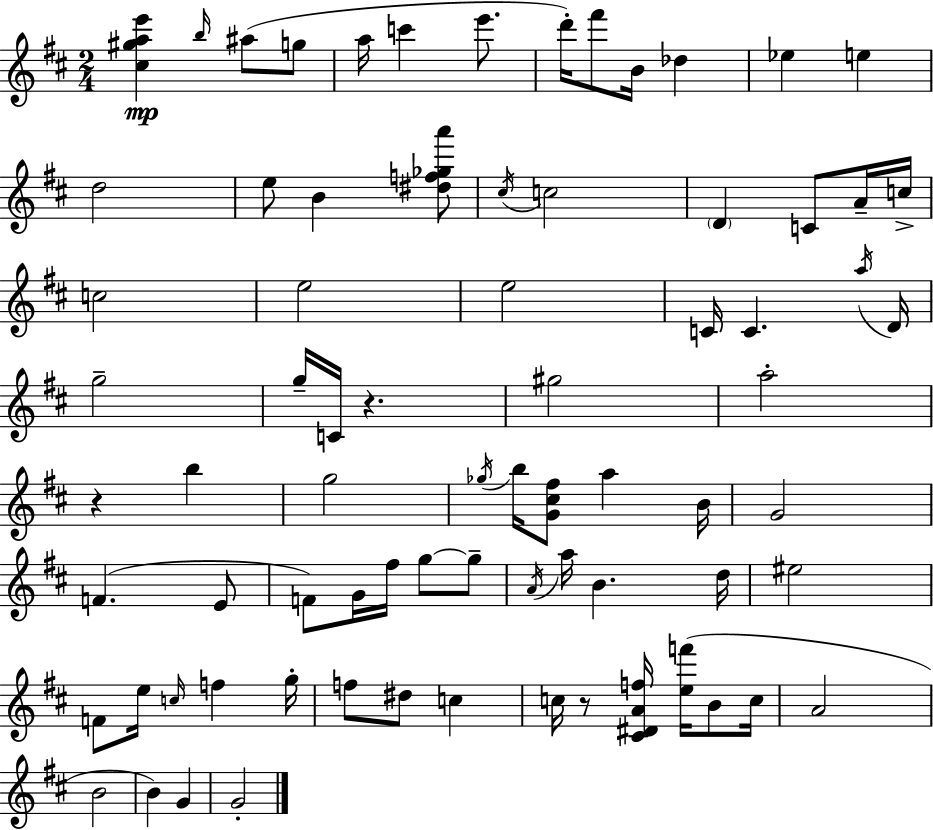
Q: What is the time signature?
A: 2/4